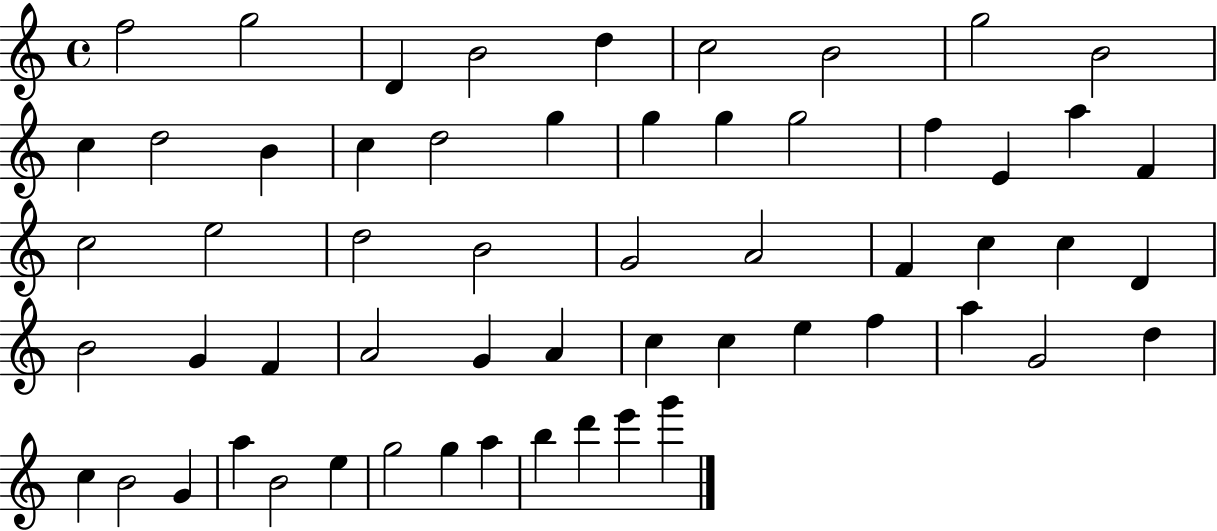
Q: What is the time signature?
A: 4/4